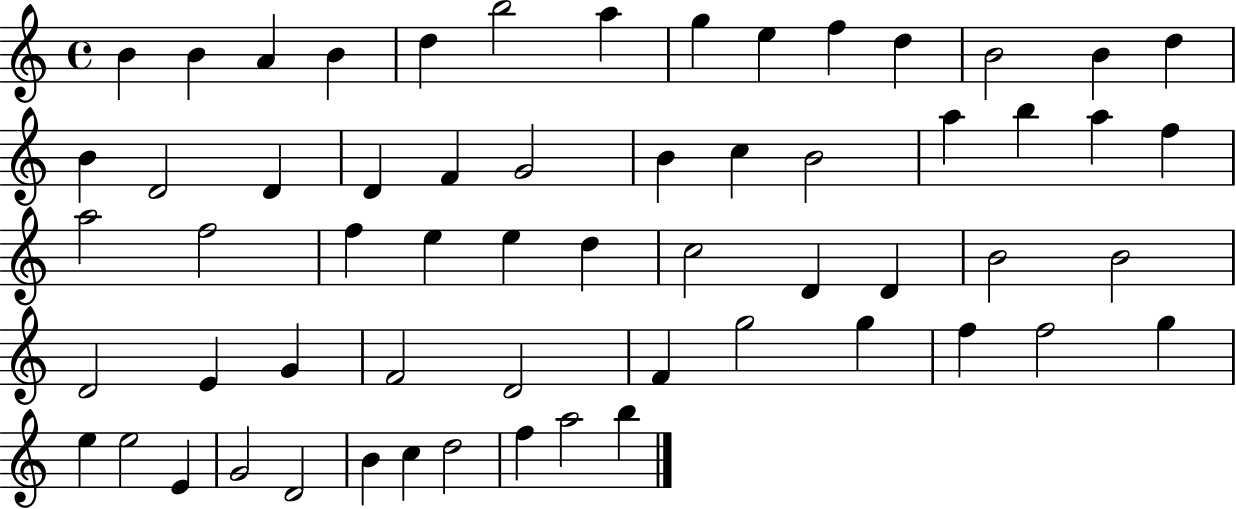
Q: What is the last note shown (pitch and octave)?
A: B5